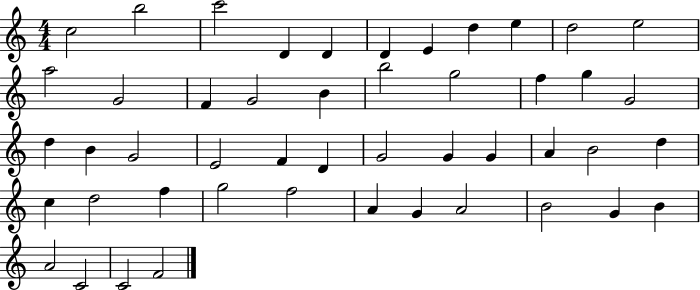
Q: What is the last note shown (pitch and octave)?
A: F4